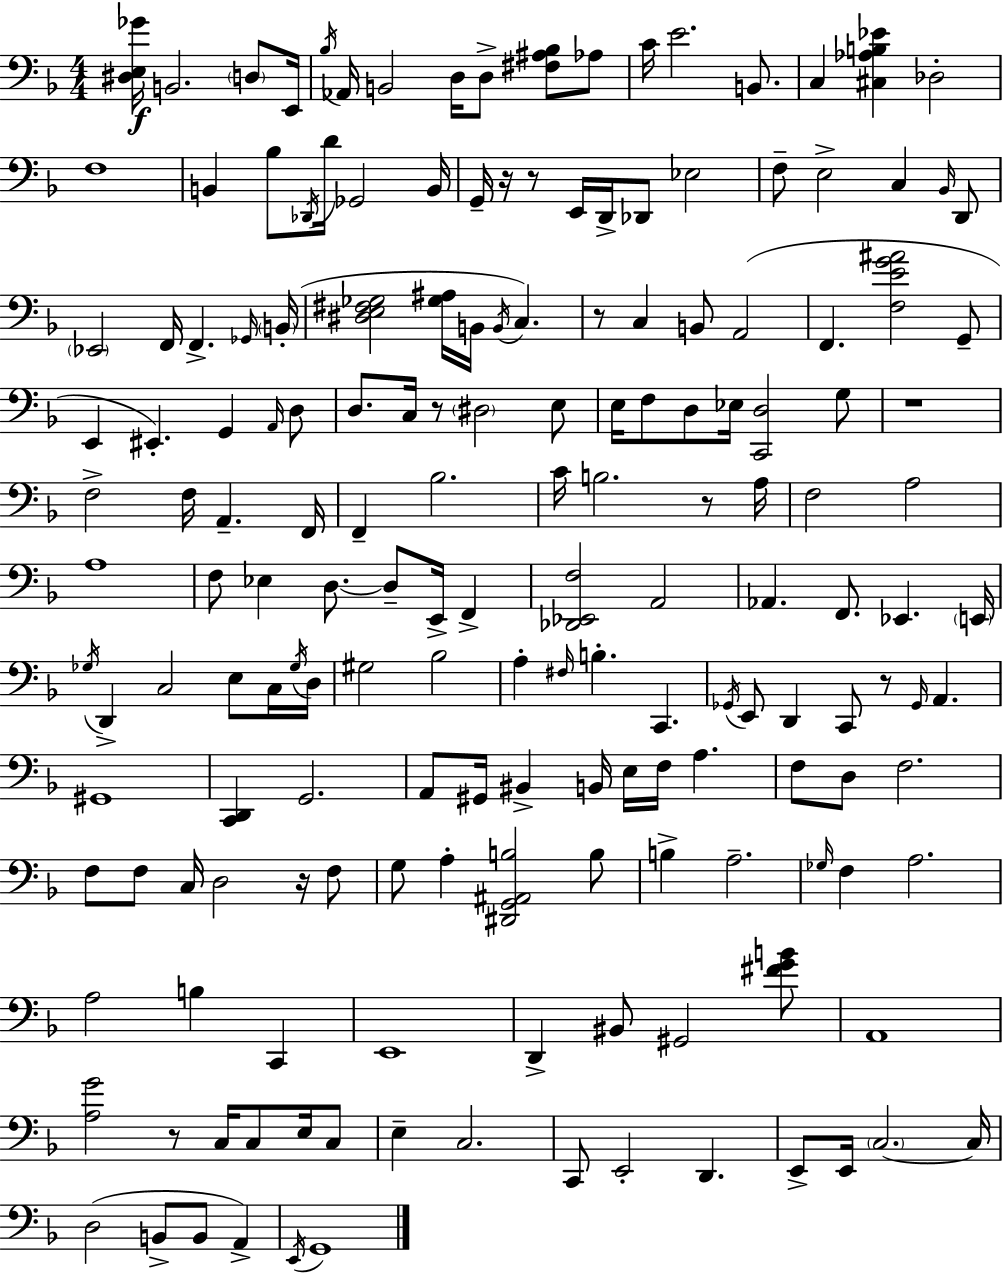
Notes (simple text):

[D#3,E3,Gb4]/s B2/h. D3/e E2/s {Bb3/s} Ab2/s B2/h D3/s D3/e [F#3,A#3,Bb3]/e Ab3/e C4/s E4/h. B2/e. C3/q [C#3,Ab3,B3,Eb4]/q Db3/h F3/w B2/q Bb3/e {Db2/s} D4/s Gb2/h B2/s G2/s R/s R/e E2/s D2/s Db2/e Eb3/h F3/e E3/h C3/q {Bb2/s} D2/e Eb2/h F2/s F2/q. {Gb2/s} B2/s [D#3,E3,F#3,Gb3]/h [Gb3,A#3]/s B2/s {B2/s} C3/q. R/e C3/q B2/e A2/h F2/q. [F3,E4,G4,A#4]/h G2/e E2/q E#2/q. G2/q {A2/s} D3/e D3/e. C3/s R/e D#3/h E3/e E3/s F3/e D3/e Eb3/s [C2,D3]/h G3/e R/w F3/h F3/s A2/q. F2/s F2/q Bb3/h. C4/s B3/h. R/e A3/s F3/h A3/h A3/w F3/e Eb3/q D3/e. D3/e E2/s F2/q [Db2,Eb2,F3]/h A2/h Ab2/q. F2/e. Eb2/q. E2/s {Gb3/s} D2/q C3/h E3/e C3/s {Gb3/s} D3/s G#3/h Bb3/h A3/q {F#3/s} B3/q. C2/q. {Gb2/s} E2/e D2/q C2/e R/e {Gb2/s} A2/q. G#2/w [C2,D2]/q G2/h. A2/e G#2/s B#2/q B2/s E3/s F3/s A3/q. F3/e D3/e F3/h. F3/e F3/e C3/s D3/h R/s F3/e G3/e A3/q [D#2,G2,A#2,B3]/h B3/e B3/q A3/h. {Gb3/s} F3/q A3/h. A3/h B3/q C2/q E2/w D2/q B#2/e G#2/h [F#4,G4,B4]/e A2/w [A3,G4]/h R/e C3/s C3/e E3/s C3/e E3/q C3/h. C2/e E2/h D2/q. E2/e E2/s C3/h. C3/s D3/h B2/e B2/e A2/q {E2/s} G2/w